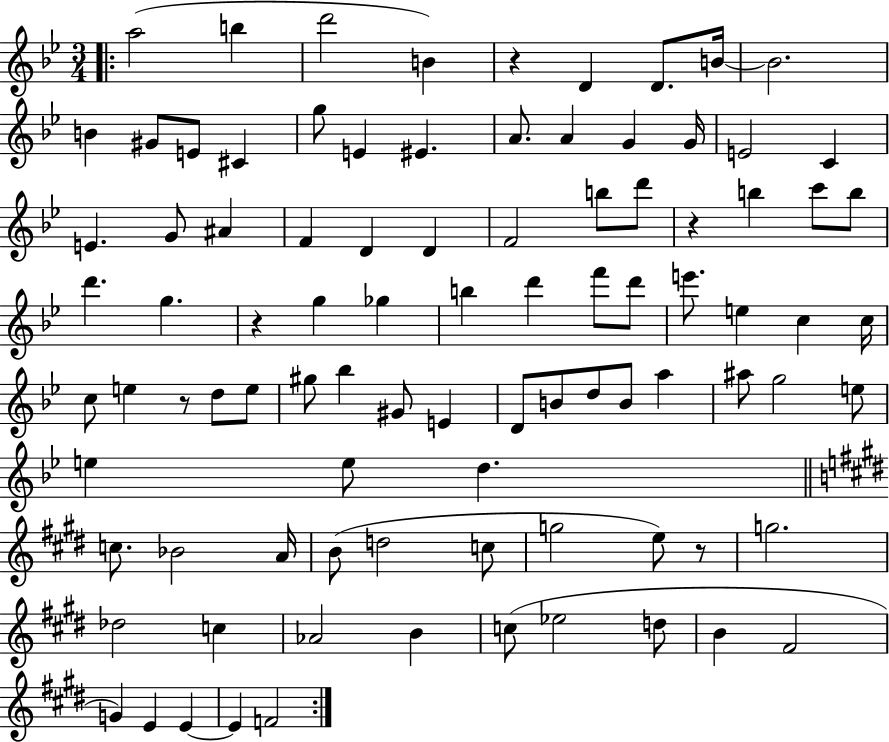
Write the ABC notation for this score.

X:1
T:
M:3/4
L:1/8
K:Bb
|: (a4 =b2 | d'4 =B2) | z2 D2 D3/2 =B/2- | =B6 |
=B2 ^G =E ^C2 | g =E2 ^E3 | A3/2 A2 G2 G/2 | =E4 C2 |
=E3 G ^A2 | F2 D2 D2 | F4 =b d' | z2 =b2 c' =b |
d'3 g3 | z2 g2 _g2 | =b2 d'2 f' d' | =e'3/2 =e2 c2 c/2 |
c =e2 z d =e | ^g b2 ^G =E2 | D =B d =B a2 | ^a g4 =e |
=e2 =e d3 ||
K:E
=c3/2 _B4 A/2 | (B =d4 =c | =g4 e) z | =g6 |
_d4 =c2 | _A4 B2 | (=c _e4 =d | B2 F4 |
=G2) E2 E2- | E2 =F4 :|